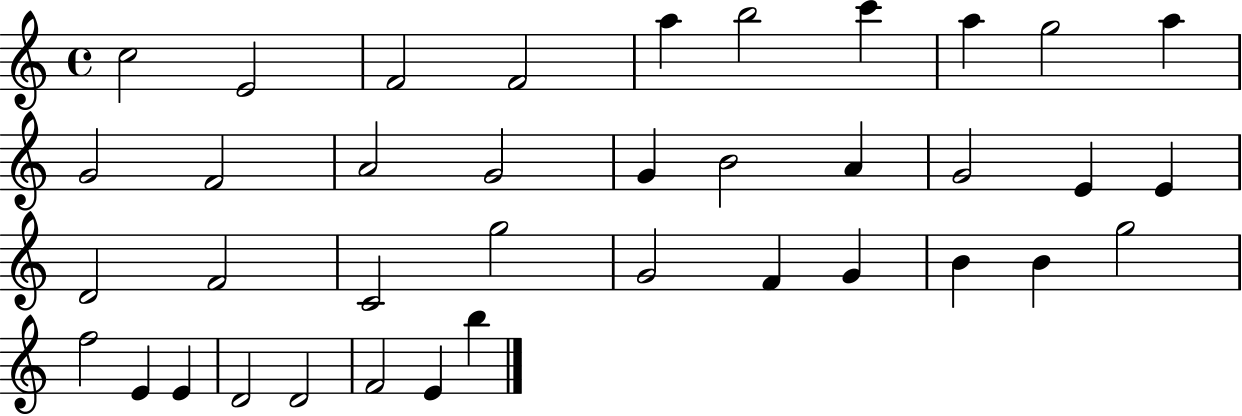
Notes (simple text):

C5/h E4/h F4/h F4/h A5/q B5/h C6/q A5/q G5/h A5/q G4/h F4/h A4/h G4/h G4/q B4/h A4/q G4/h E4/q E4/q D4/h F4/h C4/h G5/h G4/h F4/q G4/q B4/q B4/q G5/h F5/h E4/q E4/q D4/h D4/h F4/h E4/q B5/q